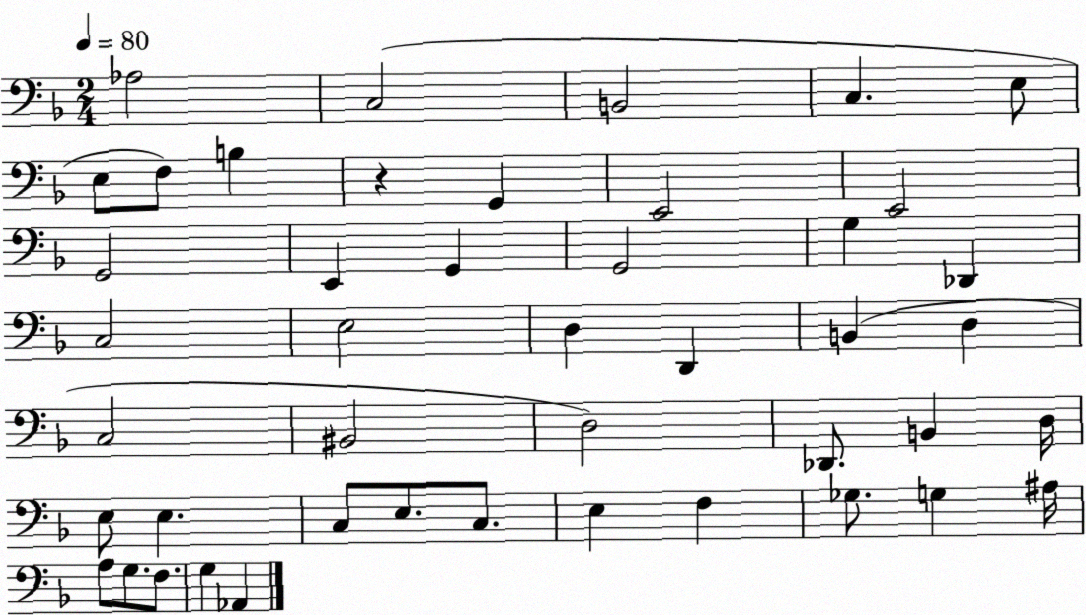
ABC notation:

X:1
T:
M:2/4
L:1/8
Q:1/4=80
K:F clef=bass
_A,4 | (C,4 | =B,,4 | C,3 E, |
E, F,) =B,2 | z2 G,,2 | E,,4 | E,,4 |
G,,4 | E,,2 G,,2 | G,,4 | G,2 _D,,2 |
C,4 | E,4 | D,2 D,,2 | (=B,,2 D,2 |
C,4 | ^B,,4 | D,4) | _D,,3/2 =B,,2 =D,/2 |
E, E,3 | C, E,3/2 C,3/2 | E,2 F,2 | _G,3/2 =G,2 ^A,/2 |
A, G,3/2 F,3/2 | G,2 _A,,2 |]